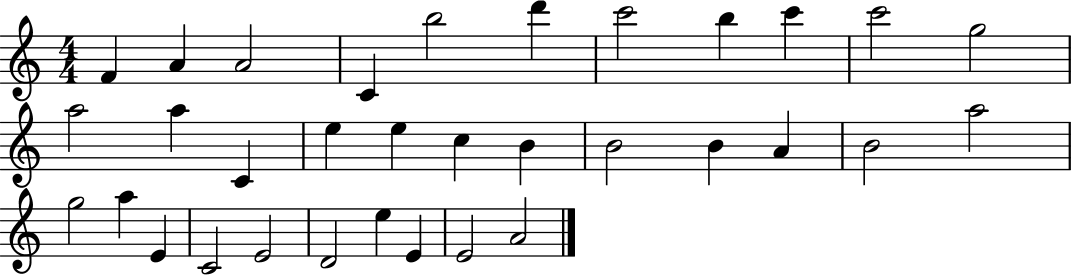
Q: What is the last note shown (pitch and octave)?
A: A4